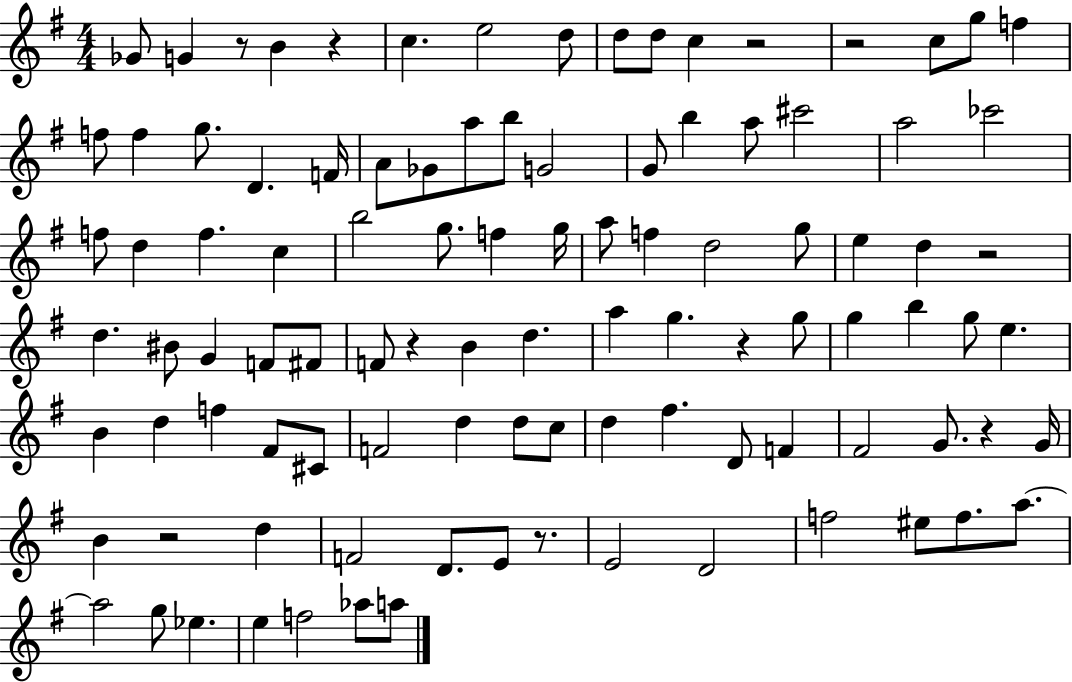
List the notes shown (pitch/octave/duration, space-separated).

Gb4/e G4/q R/e B4/q R/q C5/q. E5/h D5/e D5/e D5/e C5/q R/h R/h C5/e G5/e F5/q F5/e F5/q G5/e. D4/q. F4/s A4/e Gb4/e A5/e B5/e G4/h G4/e B5/q A5/e C#6/h A5/h Cb6/h F5/e D5/q F5/q. C5/q B5/h G5/e. F5/q G5/s A5/e F5/q D5/h G5/e E5/q D5/q R/h D5/q. B#4/e G4/q F4/e F#4/e F4/e R/q B4/q D5/q. A5/q G5/q. R/q G5/e G5/q B5/q G5/e E5/q. B4/q D5/q F5/q F#4/e C#4/e F4/h D5/q D5/e C5/e D5/q F#5/q. D4/e F4/q F#4/h G4/e. R/q G4/s B4/q R/h D5/q F4/h D4/e. E4/e R/e. E4/h D4/h F5/h E#5/e F5/e. A5/e. A5/h G5/e Eb5/q. E5/q F5/h Ab5/e A5/e